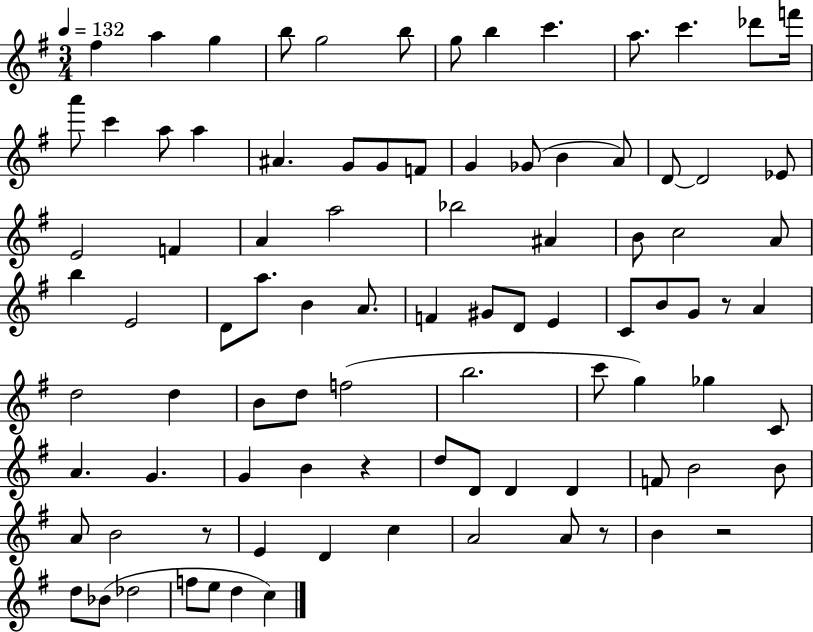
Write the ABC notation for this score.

X:1
T:
M:3/4
L:1/8
Q:1/4=132
K:G
f2 a2 g2 | b g4 b | g b2 c'3 | a3/2 c'3 _d' =f'/2 |
a' c'2 a a2 | ^A3 G G =F | G2 (_G B2 A) | D- D4 _E |
E4 =F2 | A2 a4 | _b4 ^A2 | B c4 A |
b2 E4 | D a3/2 B2 A3/2 | =F2 ^G D E2 | C B G z A2 |
d4 d2 | B d (=f4 | b6 | c' g2) _g2 C |
A3 G3 | G2 B2 z2 | d D D2 D2 | =F B4 B |
A B4 z | E2 D2 c2 | A4 A z | B2 z4 |
d (_B _d4 | =f e d2 c2) |]